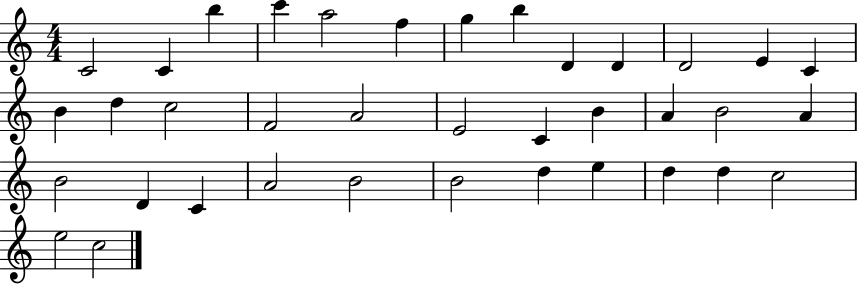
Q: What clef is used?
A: treble